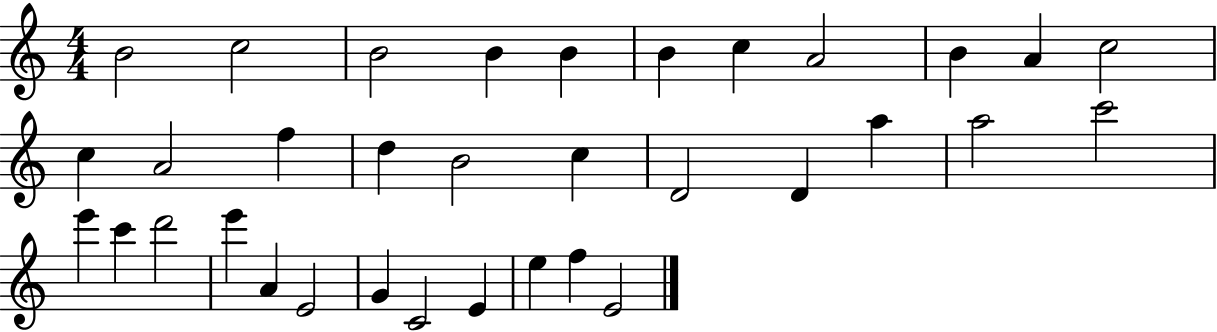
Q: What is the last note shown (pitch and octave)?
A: E4